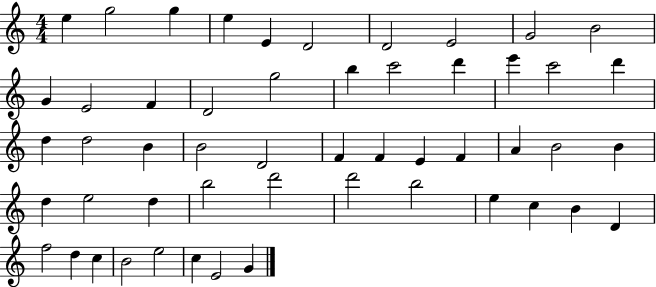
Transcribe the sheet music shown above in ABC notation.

X:1
T:
M:4/4
L:1/8
K:C
e2 g4 g2 | e2 E2 D4 | D4 E4 | G4 B4 |
G2 E4 F2 | D4 g4 | b2 c'4 d'2 | e'2 c'4 d'2 |
d2 d4 B2 | B4 D4 | F2 F2 E2 F2 | A2 B4 B2 |
d2 e4 d2 | b4 d'4 | d'4 b4 | e2 c2 B2 D2 |
f4 d2 c2 | B4 e4 | c2 E4 G2 |]